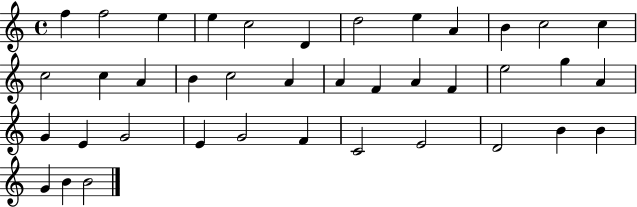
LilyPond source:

{
  \clef treble
  \time 4/4
  \defaultTimeSignature
  \key c \major
  f''4 f''2 e''4 | e''4 c''2 d'4 | d''2 e''4 a'4 | b'4 c''2 c''4 | \break c''2 c''4 a'4 | b'4 c''2 a'4 | a'4 f'4 a'4 f'4 | e''2 g''4 a'4 | \break g'4 e'4 g'2 | e'4 g'2 f'4 | c'2 e'2 | d'2 b'4 b'4 | \break g'4 b'4 b'2 | \bar "|."
}